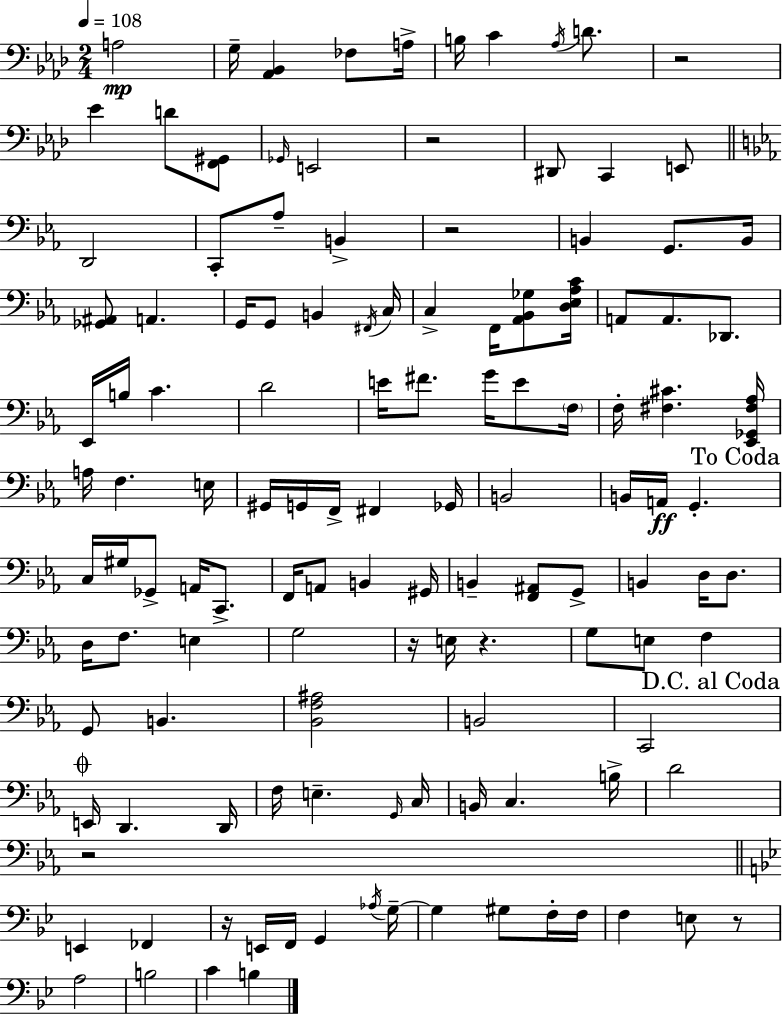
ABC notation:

X:1
T:
M:2/4
L:1/8
Q:1/4=108
K:Fm clef=bass
!mp!=A,4 | !tenuto!G,/2 [A,,B,,]2 _F, !accent!=A,/2 | =B,/2 C2 {/A,/2} =D3/2 | z4 |
E2 =D [F,,^G,,] | {_G,,/2} =E,,4 | z4 | ^D,, C,,2 =E,, ||
K:Eb clef=bass
D,,4 | .C,, !tenuto!A, !accent!=B,,2 | z4 | =B,,2 G,,3/2 =B,,/2 |
[_G,,^A,,] =A,,3 | G,,/2 G,, =B,,2 {/^F,,/2} C,/2 | !accent!C,2 F,,/2 [A,,B,,_G,] [D,E,A,C]/2 | =A,, =A,,3/2 _D,,3/2 |
E,,/2 =B,/2 C3 | D4 | =E/2 ^F3/2 G/2 =E =F,/2 | .F,/2 [^F,^C]3 [E,,_G,,^F,A,]/2 |
=A,/2 F,3 =E,/2 | ^G,,/2 =G,,/2 !accent!F,,/2 ^F,,2 _G,,/2 | =B,,4 | =B,,/2 !ff!=A,,/2 .G,,3 "^To Coda"|
C,/2 ^G,/2 !accent!_G,, =A,,/2 !accent!C,,3/2 | F,,/2 =A,, =B,,2 ^G,,/2 | !tenuto!=B,,2 [F,,^A,,] !accent!G,, | =B,,2 D,/2 D,3/2 |
D,/2 F,3/2 =E,2 | G,4 | z/2 =E,/2 z3 | G, =E, F,2 |
G,, =B,,3 | [B,,F,^A,]4 | =B,,4 | C,,4 "^D.C. al Coda"|
!coda!=E,,/2 D,,3 D,,/2 | F,/2 !tenuto!=E,3 {G,,/2} C,/2 | =B,,/2 C,3 !accent!=B,/2 | D4 |
z4 ||
K:Bb clef=bass
=E,,2 _F,,2 | z/2 =E,,/2 F,,/2 G,,2 {/_A,/2} !tenuto!G,/2- | G,2 ^G, .F,/2 F,/2 | F,2 =E, z |
A,4 | =B,4 | C2 =B,2 |]